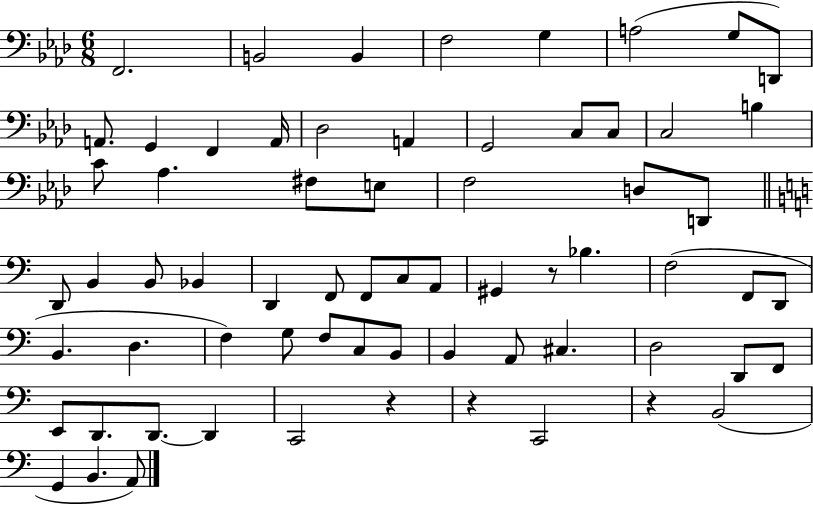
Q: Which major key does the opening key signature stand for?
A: Ab major